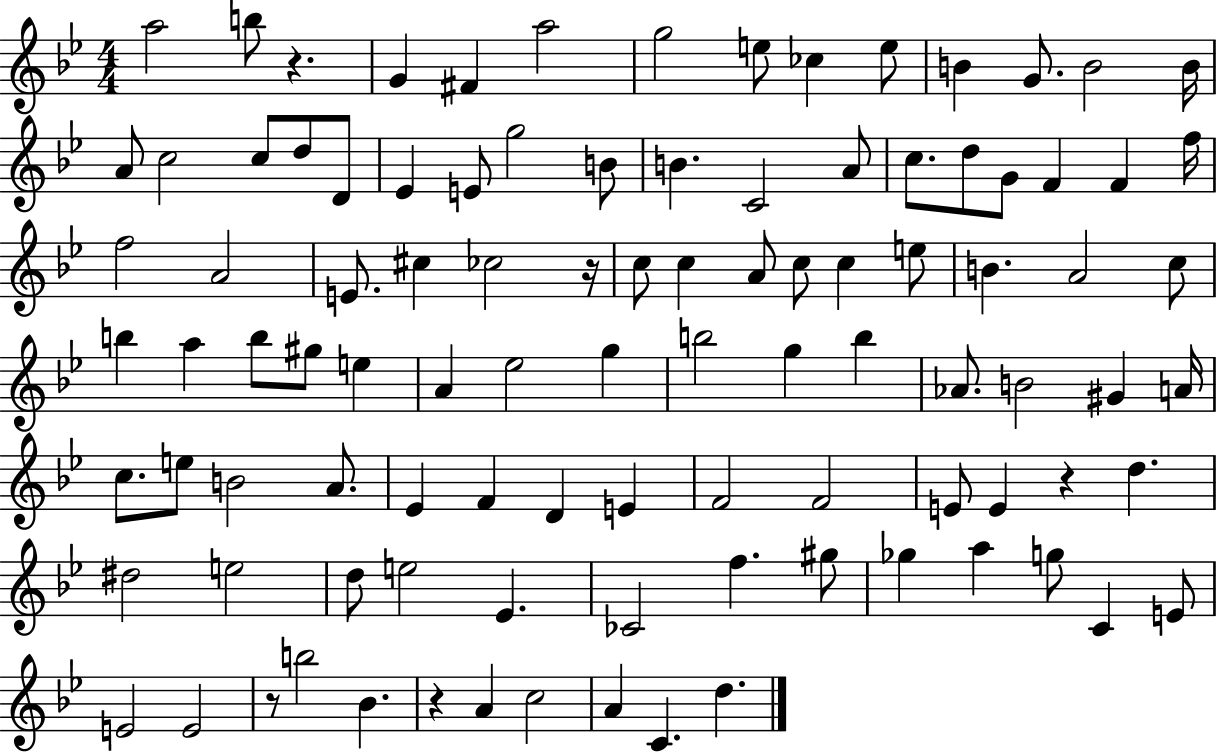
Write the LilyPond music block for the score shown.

{
  \clef treble
  \numericTimeSignature
  \time 4/4
  \key bes \major
  a''2 b''8 r4. | g'4 fis'4 a''2 | g''2 e''8 ces''4 e''8 | b'4 g'8. b'2 b'16 | \break a'8 c''2 c''8 d''8 d'8 | ees'4 e'8 g''2 b'8 | b'4. c'2 a'8 | c''8. d''8 g'8 f'4 f'4 f''16 | \break f''2 a'2 | e'8. cis''4 ces''2 r16 | c''8 c''4 a'8 c''8 c''4 e''8 | b'4. a'2 c''8 | \break b''4 a''4 b''8 gis''8 e''4 | a'4 ees''2 g''4 | b''2 g''4 b''4 | aes'8. b'2 gis'4 a'16 | \break c''8. e''8 b'2 a'8. | ees'4 f'4 d'4 e'4 | f'2 f'2 | e'8 e'4 r4 d''4. | \break dis''2 e''2 | d''8 e''2 ees'4. | ces'2 f''4. gis''8 | ges''4 a''4 g''8 c'4 e'8 | \break e'2 e'2 | r8 b''2 bes'4. | r4 a'4 c''2 | a'4 c'4. d''4. | \break \bar "|."
}